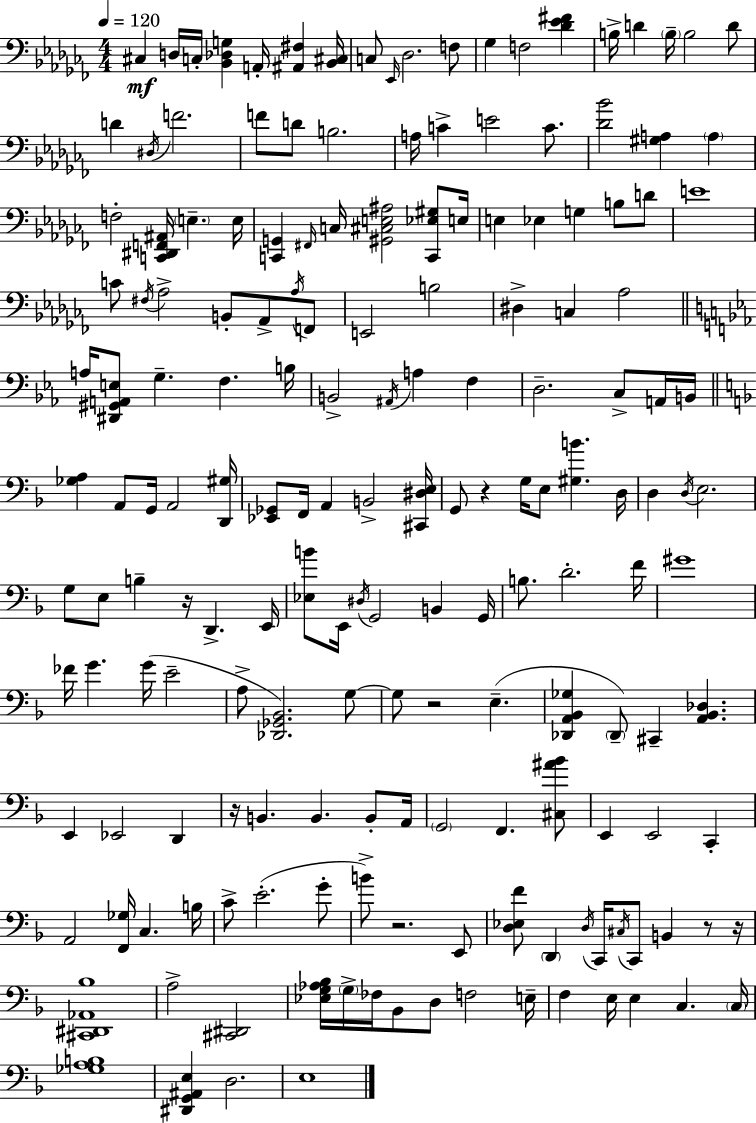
X:1
T:
M:4/4
L:1/8
Q:1/4=120
K:Abm clef=bass
!mf!^C,2 =D,/2 .=C,/2 [B,,_D,=G,]2 .=A,,/2 [^A,,^F,]2 [B,,^C,]/2 | =C, {E,,/2} D,6 =F, | G,2 =F,4 [DE^F]2 | !accent!=B,/2 =D2 !tenuto!=B,/2 =B,4 =D |
=D2 {/^D,/2} =F6 | =F =D =B,6 | =A,/2 !accent!=C2 =E4 =C3/2 | [DB]4 [^G,=A,]2 =A,2 |
.=F,4 [=C,,^D,,=F,,^A,,]/2 !tenuto!=E,3 =E,/2 | [=C,,=G,,]2 {^F,,/2} =C,/2 [^G,,^C,=E,^A,]4 [=C,,_E,^G,] =E,/2 | =E,2 _E,2 =G,2 =B, =D | =E8 |
=C {/^F,/2} !accent!A,4 .=B,, !accent!A,, {/A,/2} =F,, | =E,,4 =B,4 | !accent!^D,2 =C,2 A,4 ||
K:Eb clef=bass
=A,/2 [^D,,^G,,=A,,=E,] !tenuto!=G,3 F,3 =B,/2 | !accent!=B,,4 {/^A,,/2} =A,2 F,2 | !tenuto!D,6 !accent!C, =A,,/2 =B,,/2 ||
K:Dm clef=bass
[_G,A,]2 A,, =G,,/2 A,,4 [D,,^G,]/2 | [_E,,_G,,] F,,/2 A,,2 !accent!=B,,4 [^C,,^D,=E,]/2 | G,, z2 G,/2 E, [^G,=B]3 D,/2 | D,2 {/D,/2} E,6 |
G, E, !tenuto!=B,2 z/2 !accent!D,,3 E,,/2 | [_E,=B] =E,,/2 {/^D,/2} G,,4 =B,,2 G,,/2 | =B,3/2 .D6 F/2 | ^G8 |
_F/2 G3 (G/2 !tenuto!E4 | !accent!A, [_D,,_G,,B,,]6) =G,- | G, z4 (!tenuto!E,3 | [_D,,A,,B,,_G,]2 !tenuto!_D,,) !tenuto!^C,,2 [A,,B,,_D,]3 |
E,,2 _E,,4 D,,2 | z/2 =B,,3 =B,,3 .=B,, A,,/2 | G,,4 F,,3 [^C,^AB] | E,,2 E,,4 .C,,2 |
A,,4 [F,,_G,]/2 C,3 =B,/2 | !accent!C (.E6 .G | !accent!=B) z6 E,, | [D,_E,F] D,,2 {/D,/2} C,,/2 {/^C,/2} =C,, =B,,2 z z/2 |
[^C,,^D,,_A,,B,]8 | !accent!A,4 [^C,,^D,,]4 | [_E,G,_A,B,]/2 !accent!G,/2 _F,/2 B,, D, =F,4 !tenuto!=E,/2 | F,2 E,/2 E,2 C,3 C,/2 |
[_G,A,=B,]8 | [^D,,G,,^A,,E,]2 =D,6 | E,8 |]